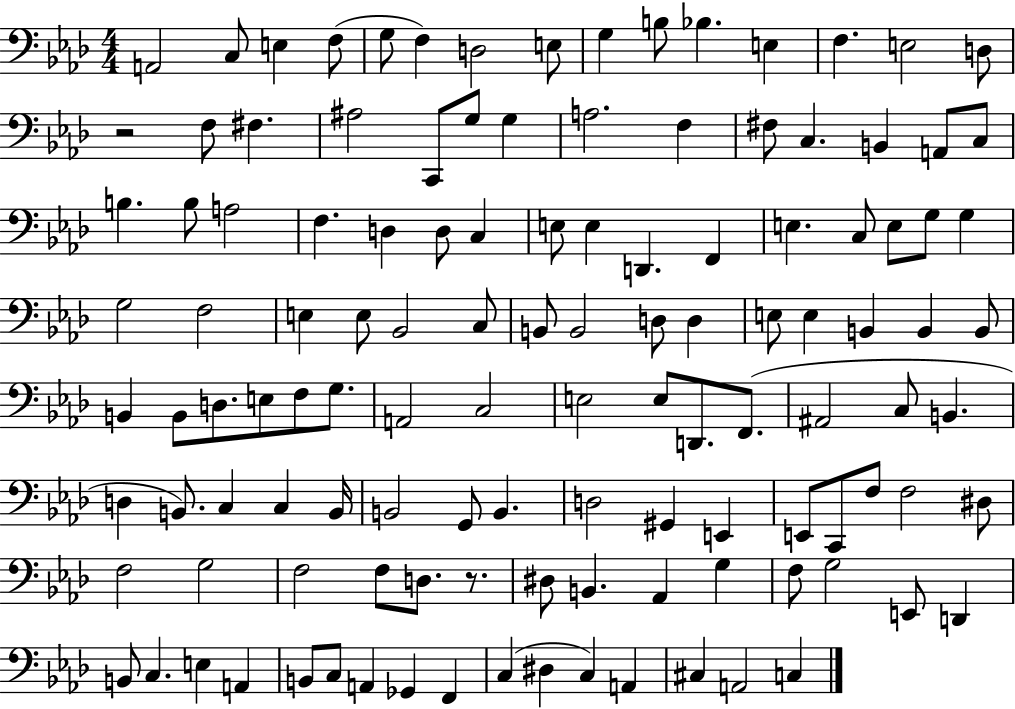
{
  \clef bass
  \numericTimeSignature
  \time 4/4
  \key aes \major
  a,2 c8 e4 f8( | g8 f4) d2 e8 | g4 b8 bes4. e4 | f4. e2 d8 | \break r2 f8 fis4. | ais2 c,8 g8 g4 | a2. f4 | fis8 c4. b,4 a,8 c8 | \break b4. b8 a2 | f4. d4 d8 c4 | e8 e4 d,4. f,4 | e4. c8 e8 g8 g4 | \break g2 f2 | e4 e8 bes,2 c8 | b,8 b,2 d8 d4 | e8 e4 b,4 b,4 b,8 | \break b,4 b,8 d8. e8 f8 g8. | a,2 c2 | e2 e8 d,8. f,8.( | ais,2 c8 b,4. | \break d4 b,8.) c4 c4 b,16 | b,2 g,8 b,4. | d2 gis,4 e,4 | e,8 c,8 f8 f2 dis8 | \break f2 g2 | f2 f8 d8. r8. | dis8 b,4. aes,4 g4 | f8 g2 e,8 d,4 | \break b,8 c4. e4 a,4 | b,8 c8 a,4 ges,4 f,4 | c4( dis4 c4) a,4 | cis4 a,2 c4 | \break \bar "|."
}